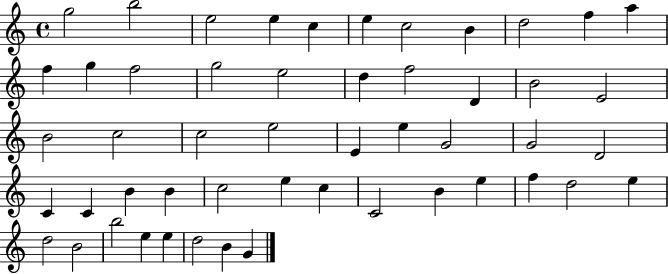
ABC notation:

X:1
T:
M:C
L:1/8
K:C
g4 b4 | e4 e2 c2 | e2 c4 B2 | d4 f2 a2 |
f2 g2 f4 | g4 e4 | d2 f4 D2 | B4 E4 |
B4 c4 | c4 e4 | E2 e2 G4 | G4 D4 |
C2 C2 B2 B2 | c4 e2 c2 | C4 B2 e2 | f2 d4 e2 |
d4 B4 | b4 e2 e2 | d4 B2 G2 |]